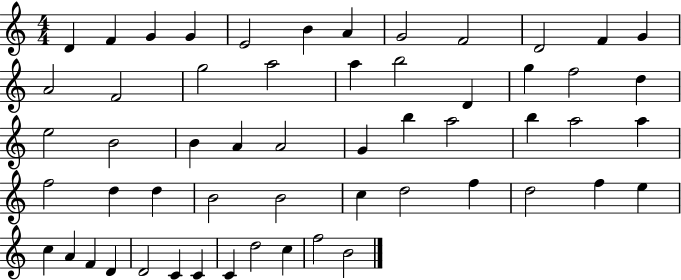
X:1
T:
M:4/4
L:1/8
K:C
D2 F2 G2 G2 | E4 B2 A2 | G4 F4 | D4 F2 G2 |
A4 F4 | g4 a4 | a2 b4 D2 | g2 f4 d2 |
e4 B4 | B2 A2 A4 | G2 b2 a4 | b2 a4 a2 |
f4 d2 d2 | B4 B4 | c2 d4 f2 | d4 f2 e2 |
c2 A2 F2 D2 | D4 C2 C2 | C2 d4 c2 | f4 B4 |]